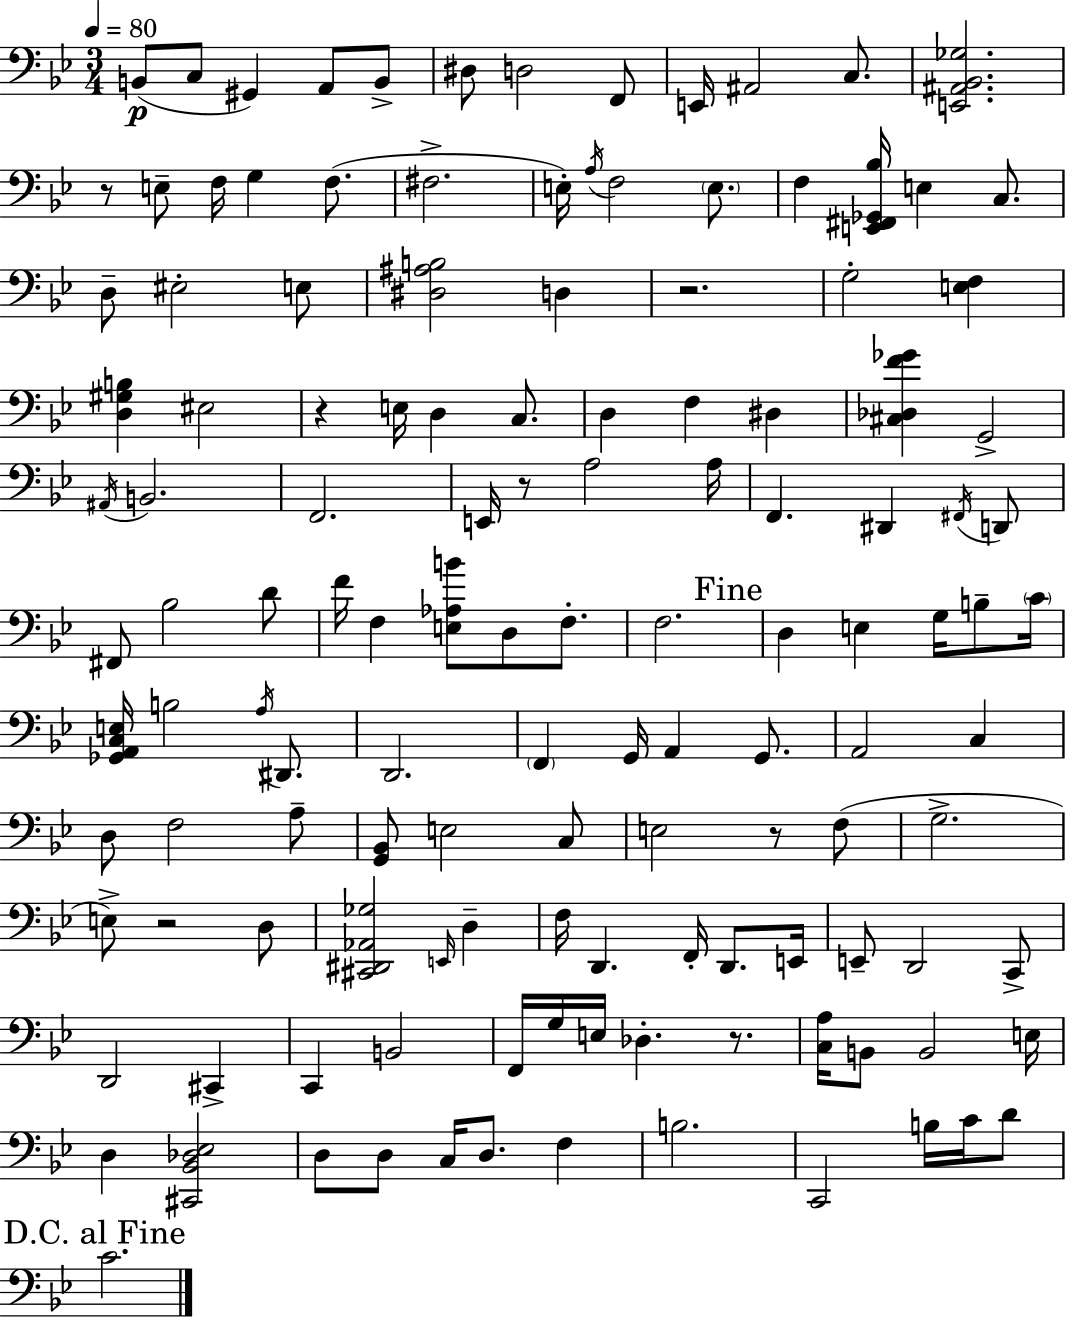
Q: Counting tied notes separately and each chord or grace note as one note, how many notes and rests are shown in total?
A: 131